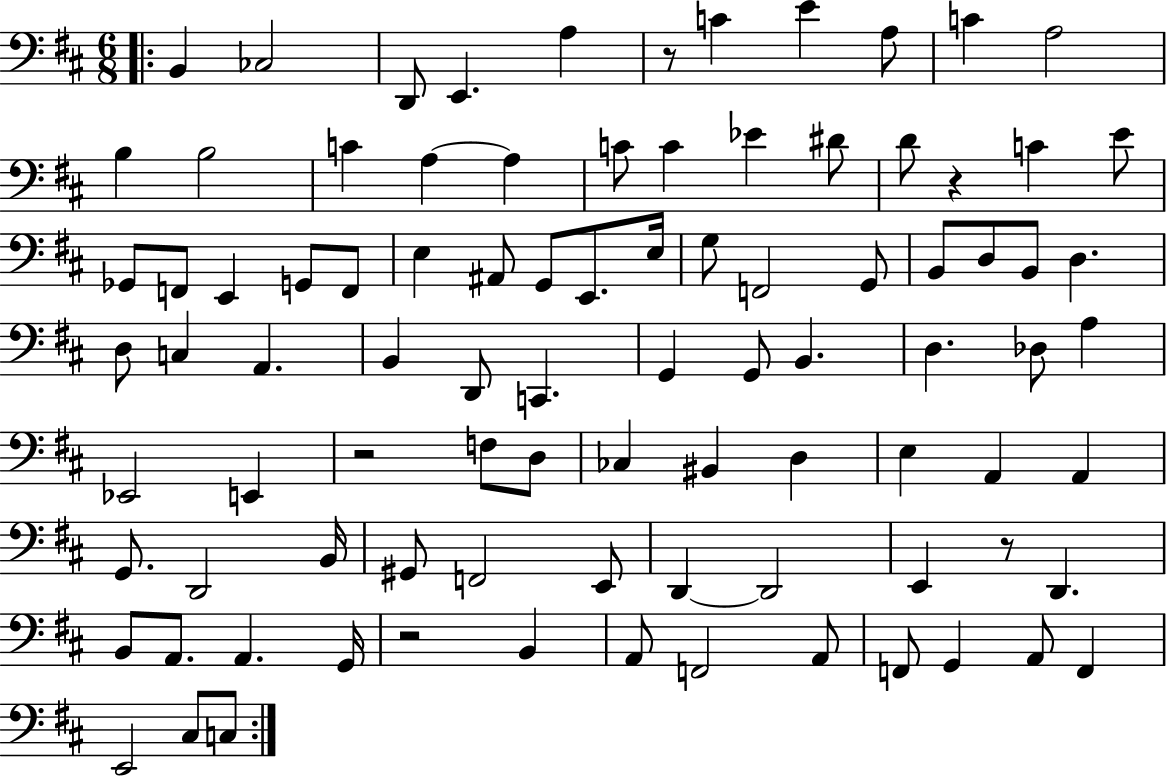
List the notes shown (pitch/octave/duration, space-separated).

B2/q Cb3/h D2/e E2/q. A3/q R/e C4/q E4/q A3/e C4/q A3/h B3/q B3/h C4/q A3/q A3/q C4/e C4/q Eb4/q D#4/e D4/e R/q C4/q E4/e Gb2/e F2/e E2/q G2/e F2/e E3/q A#2/e G2/e E2/e. E3/s G3/e F2/h G2/e B2/e D3/e B2/e D3/q. D3/e C3/q A2/q. B2/q D2/e C2/q. G2/q G2/e B2/q. D3/q. Db3/e A3/q Eb2/h E2/q R/h F3/e D3/e Cb3/q B#2/q D3/q E3/q A2/q A2/q G2/e. D2/h B2/s G#2/e F2/h E2/e D2/q D2/h E2/q R/e D2/q. B2/e A2/e. A2/q. G2/s R/h B2/q A2/e F2/h A2/e F2/e G2/q A2/e F2/q E2/h C#3/e C3/e